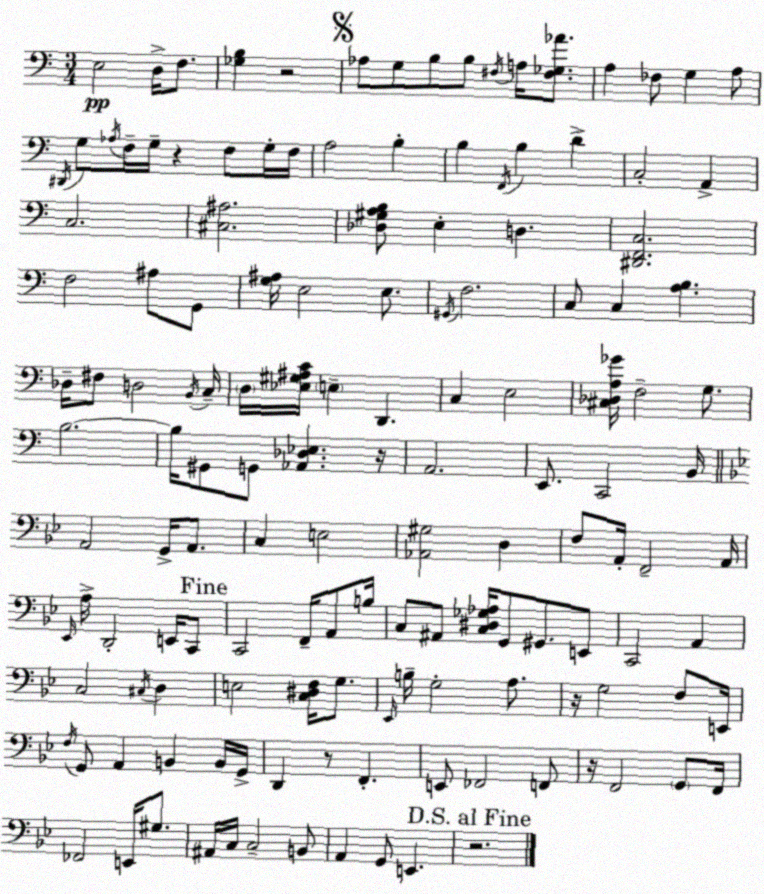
X:1
T:
M:3/4
L:1/8
K:C clef=bass
!pp!E,4 !accent!D,/2 F,3/2 | [_G,B,]2 z4 !segno!| _A, G, B, B, {/^F,/2} =A,/2 [^F,_G,_A]3/2 | A,2 _F, G,2 A, |
{/^D,,/2} G, {/_A,/2} !tenuto!F,/2 !tenuto!G,/2 z2 F, .G,/2 F,/2 | A,4 .B,2 | B,2 {/F,,/2} B,2 !accent!D2 | .C,4 !accent!A,,2 |
C,6 | [^C,^A,]6 | [_D,^G,A,B,] .E,2 =D,3 | [^D,,F,,C,]6 |
F,4 ^A, G,, | [G,^A,]/2 E,4 E,3/2 | {/^G,,/2} F,6 | C, C,2 [A,B,]3 |
!tenuto!_D,/2 ^F, =D,4 {/B,,/2} !tenuto!C,/2 | D,/2 [_E,^G,^A,C]/2 !tenuto!=E,2 D,,3 | C,2 E,4 | [^C,_D,A,_G]/2 !tenuto!F,4 =G,3/2 |
B,6- | B,/2 ^G,, =G,, [_A,,_D,_E,]3 z/2 | A,,6 | E,,3/2 C,,4 B,,/2 ||
K:Bb clef=bass
A,,4 !accent!G,,/2 A,,3/2 | C,2 =E,4 | [_A,,^G,]4 D,2 | F, .A,,/2 !tenuto!F,,4 A,,/2 |
{E,,/2} !accent!A,/2 .D,,4 =E,,/2 C,, "^Fine"| C,,4 !tenuto!F,,/2 A,, =B,/2 | C, ^A,, [C,^D,_G,_A,]/2 =G,, ^G,,3/2 =E,, | C,,4 A,,2 |
C,4 {/^C,/2} D,2 | =E,4 [C,^D,F,]/2 G,3/2 | {E,,/2} !tenuto!=B,/2 .G,4 A,3/2 | z/2 G,4 F, =E,,/2 |
{/F,/2} G,, A,,2 =B,,2 =B,,/2 !accent!G,,/2 | D,,2 z .F,,3 | =E,, _F,,4 =F,, | z/2 F,,4 G,, F,,/2 |
_F,,4 =E,,/2 ^G,3/2 | ^A,,/2 C,/2 !tenuto!C,4 =B,, | A,,2 G,, =E,,3 | z6 "^D.S. al Fine"|]